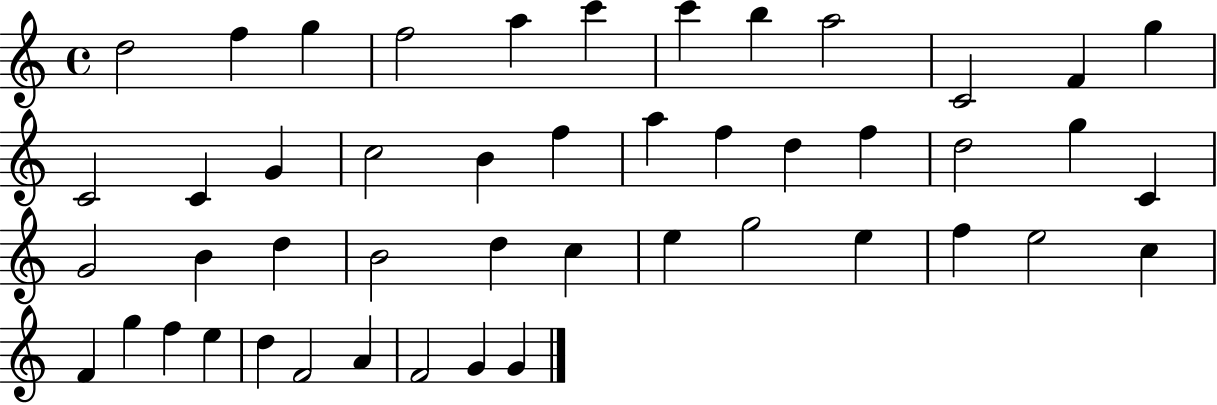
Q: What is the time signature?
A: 4/4